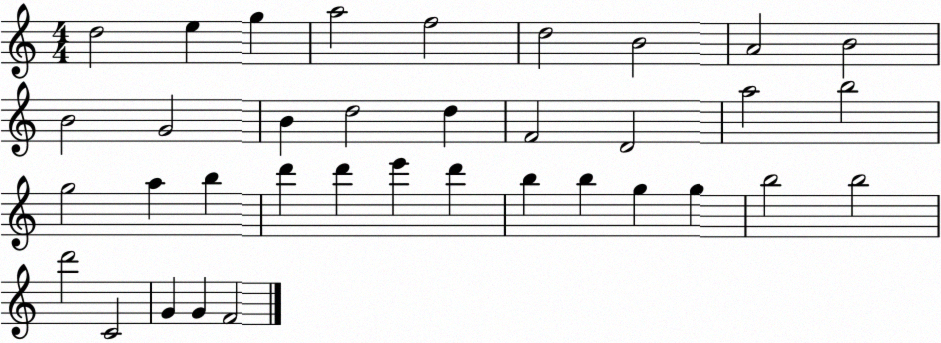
X:1
T:
M:4/4
L:1/8
K:C
d4 e2 g2 | a4 f4 | d4 B4 | A4 B4 |
B4 G4 | B2 d4 d2 | F4 D4 | a4 b4 |
g4 a2 b2 | d'2 d'2 e'2 d'2 | b2 b2 g2 g2 | b4 b4 |
d'4 C4 | G2 G2 F4 |]